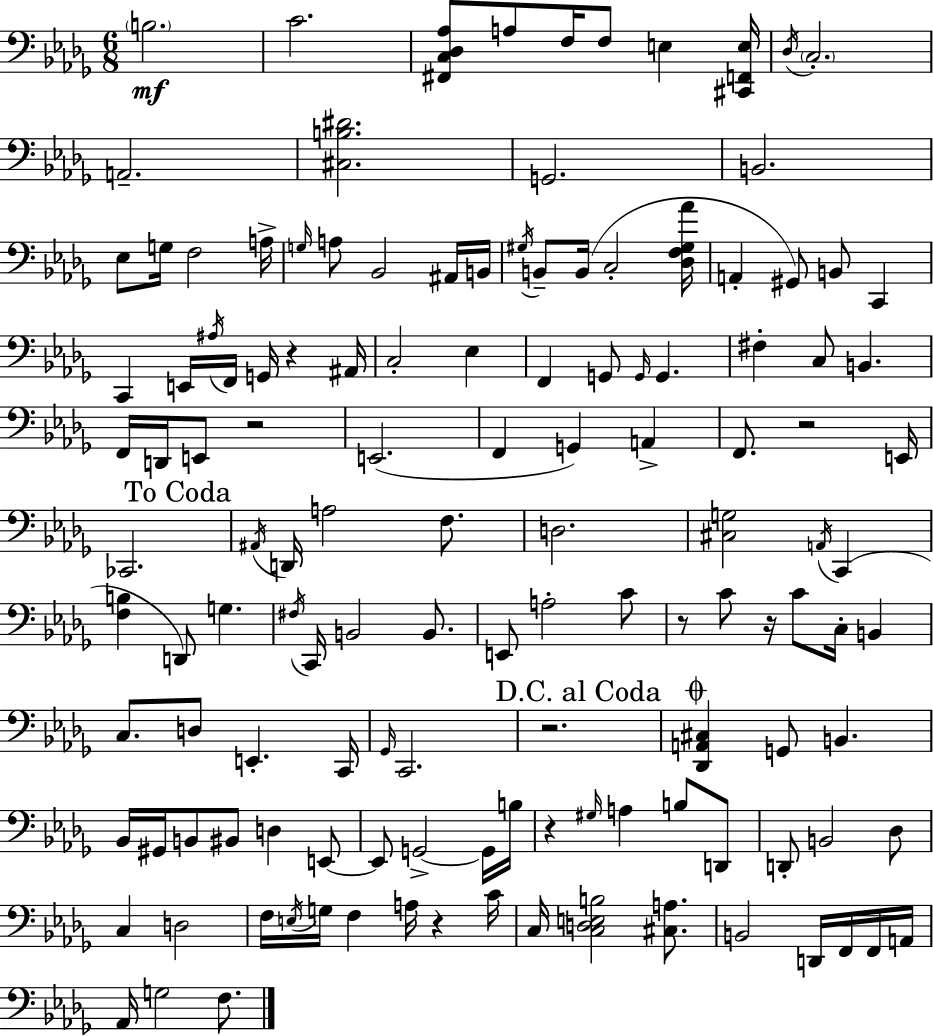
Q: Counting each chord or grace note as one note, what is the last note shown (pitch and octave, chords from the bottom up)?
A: F3